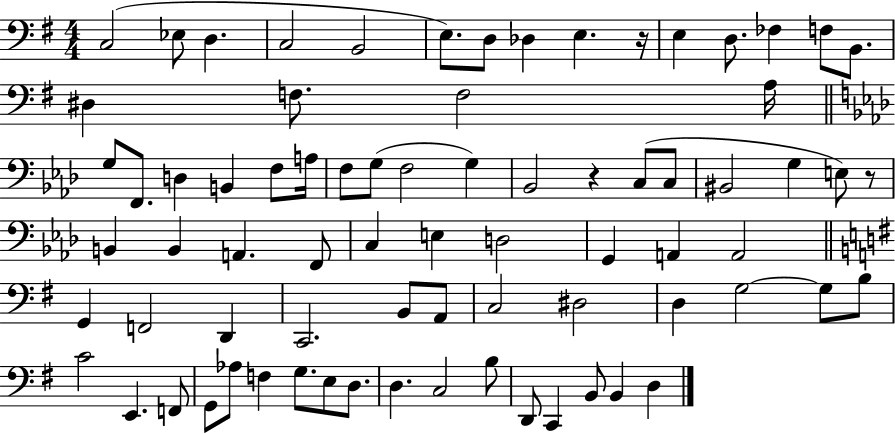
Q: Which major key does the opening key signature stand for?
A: G major